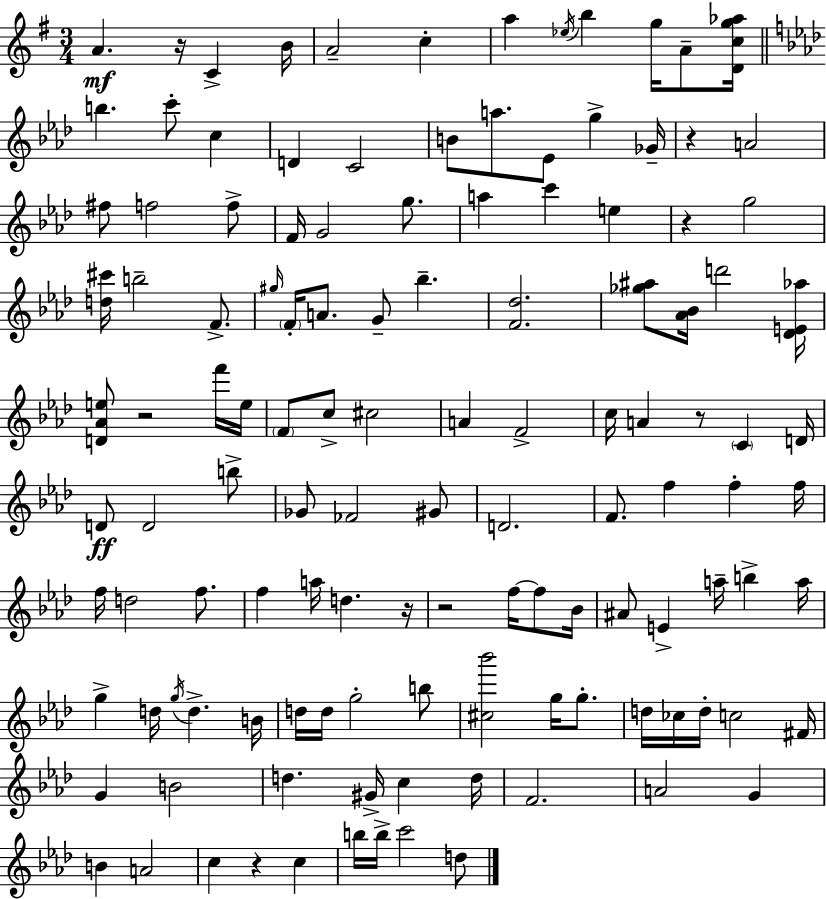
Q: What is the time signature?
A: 3/4